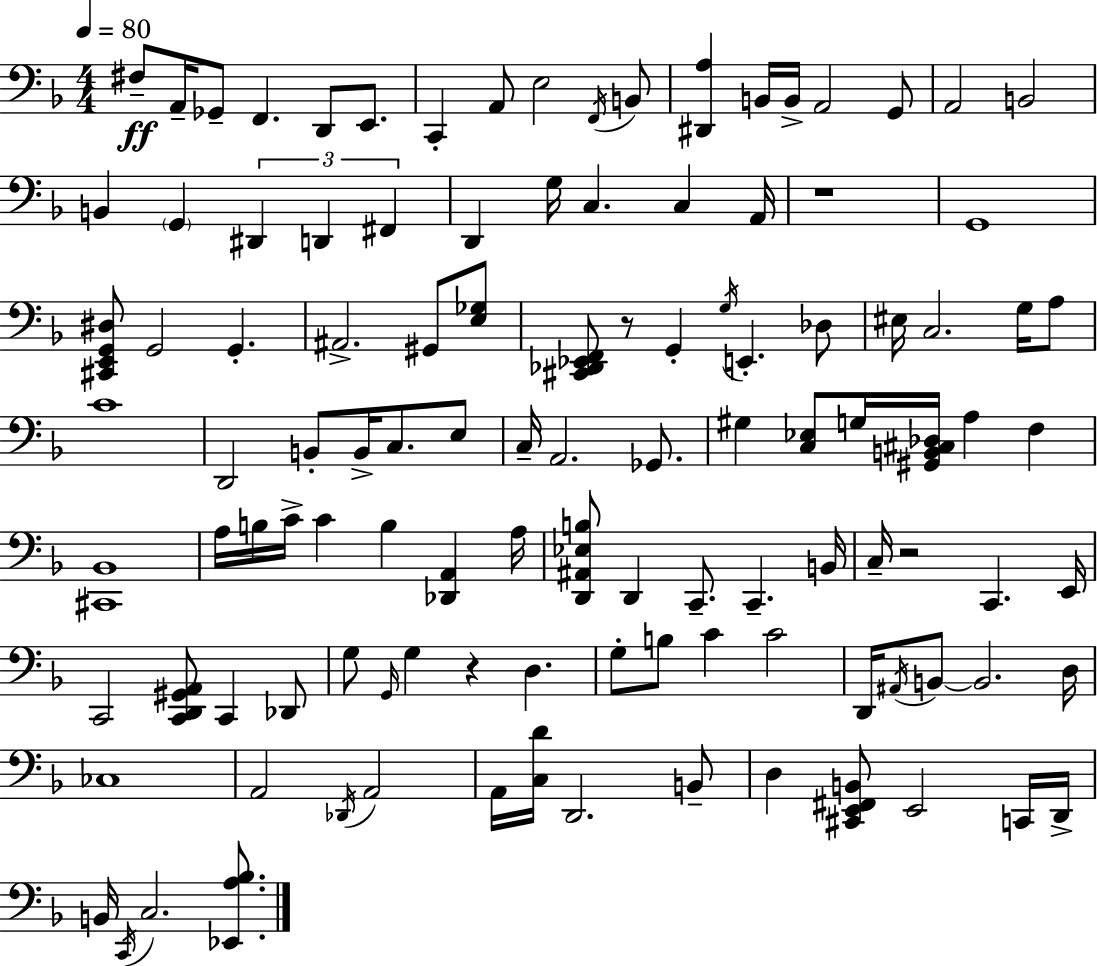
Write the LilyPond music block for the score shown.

{
  \clef bass
  \numericTimeSignature
  \time 4/4
  \key d \minor
  \tempo 4 = 80
  fis8--\ff a,16-- ges,8-- f,4. d,8 e,8. | c,4-. a,8 e2 \acciaccatura { f,16 } b,8 | <dis, a>4 b,16 b,16-> a,2 g,8 | a,2 b,2 | \break b,4 \parenthesize g,4 \tuplet 3/2 { dis,4 d,4 fis,4 } | d,4 g16 c4. c4 a,16 | r1 | g,1 | \break <cis, e, g, dis>8 g,2 g,4.-. | ais,2.-> gis,8 <e ges>8 | <cis, des, ees, f,>8 r8 g,4-. \acciaccatura { g16 } e,4.-. des8 | eis16 c2. g16 a8 | \break c'1 | d,2 b,8-. b,16-> c8. e8 | c16-- a,2. ges,8. | gis4 <c ees>8 g16 <gis, b, cis des>16 a4 f4 | \break <cis, bes,>1 | a16 b16 c'16-> c'4 b4 <des, a,>4 a16 | <d, ais, ees b>8 d,4 c,8.-- c,4.-- b,16 | c16-- r2 c,4. e,16 | \break c,2 <c, d, gis, a,>8 c,4 des,8 | g8 \grace { g,16 } g4 r4 d4. | g8-. b8 c'4 c'2 | d,16 \acciaccatura { ais,16 } b,8~ b,2. d16 | \break ces1 | a,2 \acciaccatura { des,16 } a,2 | a,16 <c d'>16 d,2. b,8-- | d4 <cis, e, fis, b,>8 e,2 c,16 d,16-> | \break b,16 \acciaccatura { c,16 } c2. <ees, a bes>8. | \bar "|."
}